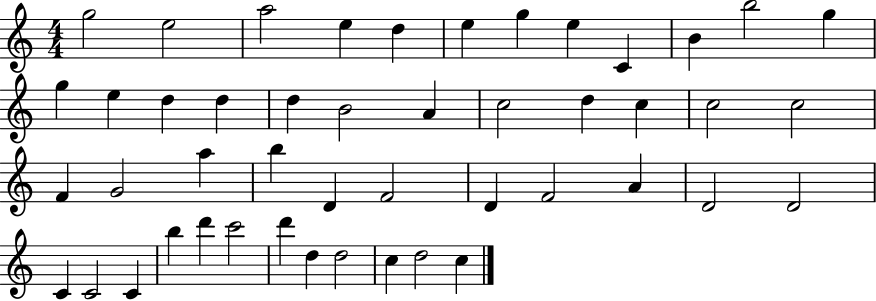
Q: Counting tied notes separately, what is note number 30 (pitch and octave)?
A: F4